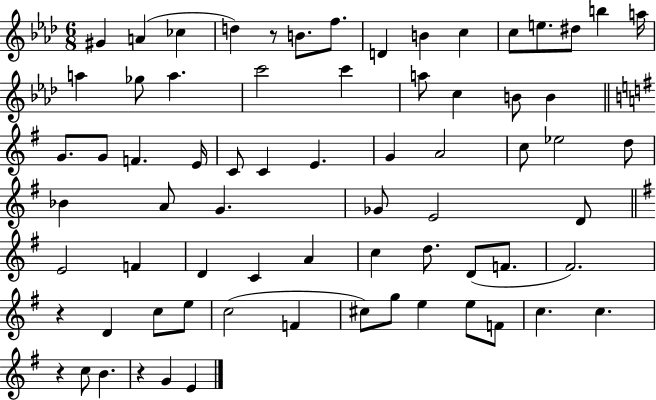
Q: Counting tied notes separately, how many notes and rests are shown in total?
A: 71